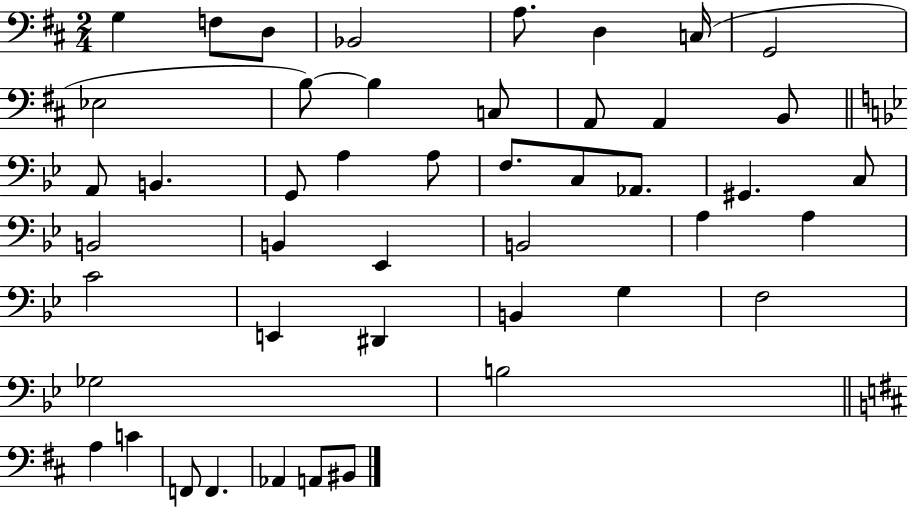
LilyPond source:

{
  \clef bass
  \numericTimeSignature
  \time 2/4
  \key d \major
  g4 f8 d8 | bes,2 | a8. d4 c16( | g,2 | \break ees2 | b8~) b4 c8 | a,8 a,4 b,8 | \bar "||" \break \key bes \major a,8 b,4. | g,8 a4 a8 | f8. c8 aes,8. | gis,4. c8 | \break b,2 | b,4 ees,4 | b,2 | a4 a4 | \break c'2 | e,4 dis,4 | b,4 g4 | f2 | \break ges2 | b2 | \bar "||" \break \key d \major a4 c'4 | f,8 f,4. | aes,4 a,8 bis,8 | \bar "|."
}